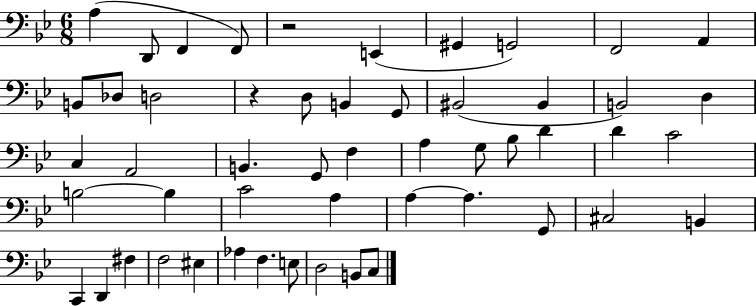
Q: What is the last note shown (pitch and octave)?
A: C3